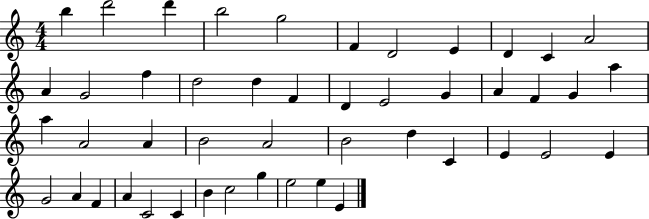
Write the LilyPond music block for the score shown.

{
  \clef treble
  \numericTimeSignature
  \time 4/4
  \key c \major
  b''4 d'''2 d'''4 | b''2 g''2 | f'4 d'2 e'4 | d'4 c'4 a'2 | \break a'4 g'2 f''4 | d''2 d''4 f'4 | d'4 e'2 g'4 | a'4 f'4 g'4 a''4 | \break a''4 a'2 a'4 | b'2 a'2 | b'2 d''4 c'4 | e'4 e'2 e'4 | \break g'2 a'4 f'4 | a'4 c'2 c'4 | b'4 c''2 g''4 | e''2 e''4 e'4 | \break \bar "|."
}